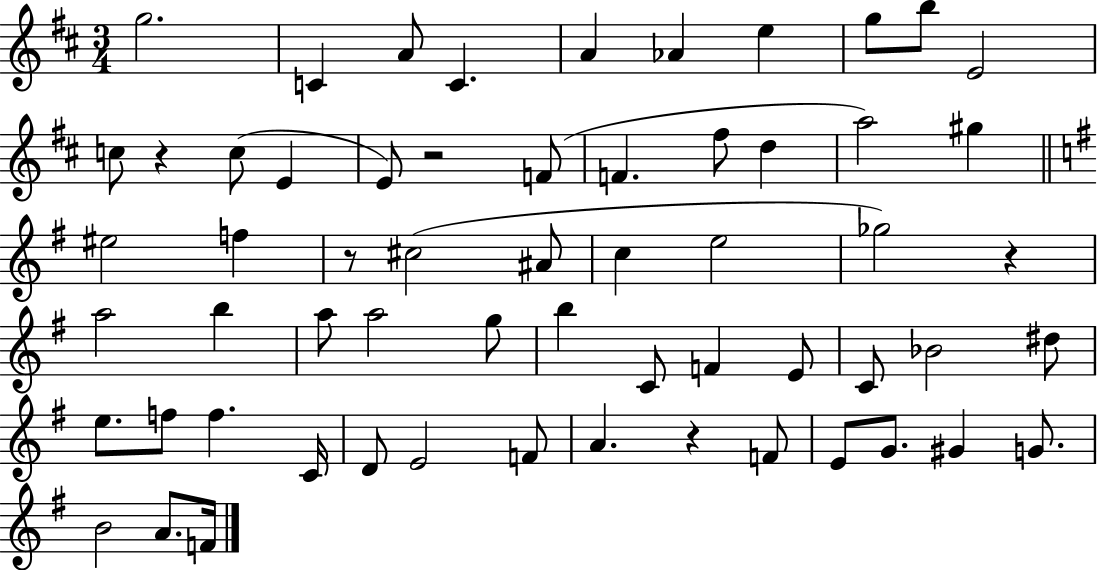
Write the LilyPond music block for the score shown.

{
  \clef treble
  \numericTimeSignature
  \time 3/4
  \key d \major
  g''2. | c'4 a'8 c'4. | a'4 aes'4 e''4 | g''8 b''8 e'2 | \break c''8 r4 c''8( e'4 | e'8) r2 f'8( | f'4. fis''8 d''4 | a''2) gis''4 | \break \bar "||" \break \key g \major eis''2 f''4 | r8 cis''2( ais'8 | c''4 e''2 | ges''2) r4 | \break a''2 b''4 | a''8 a''2 g''8 | b''4 c'8 f'4 e'8 | c'8 bes'2 dis''8 | \break e''8. f''8 f''4. c'16 | d'8 e'2 f'8 | a'4. r4 f'8 | e'8 g'8. gis'4 g'8. | \break b'2 a'8. f'16 | \bar "|."
}